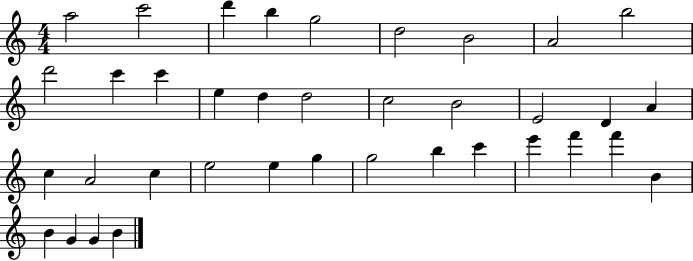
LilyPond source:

{
  \clef treble
  \numericTimeSignature
  \time 4/4
  \key c \major
  a''2 c'''2 | d'''4 b''4 g''2 | d''2 b'2 | a'2 b''2 | \break d'''2 c'''4 c'''4 | e''4 d''4 d''2 | c''2 b'2 | e'2 d'4 a'4 | \break c''4 a'2 c''4 | e''2 e''4 g''4 | g''2 b''4 c'''4 | e'''4 f'''4 f'''4 b'4 | \break b'4 g'4 g'4 b'4 | \bar "|."
}